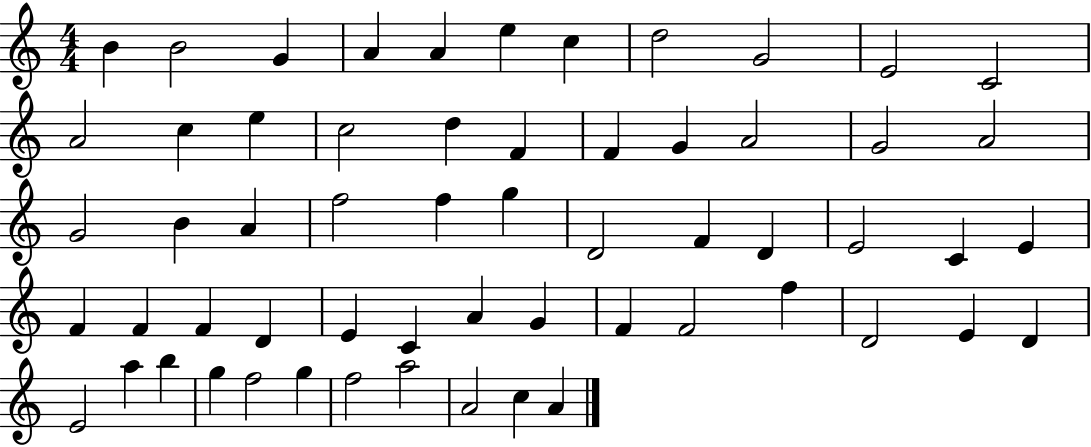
B4/q B4/h G4/q A4/q A4/q E5/q C5/q D5/h G4/h E4/h C4/h A4/h C5/q E5/q C5/h D5/q F4/q F4/q G4/q A4/h G4/h A4/h G4/h B4/q A4/q F5/h F5/q G5/q D4/h F4/q D4/q E4/h C4/q E4/q F4/q F4/q F4/q D4/q E4/q C4/q A4/q G4/q F4/q F4/h F5/q D4/h E4/q D4/q E4/h A5/q B5/q G5/q F5/h G5/q F5/h A5/h A4/h C5/q A4/q